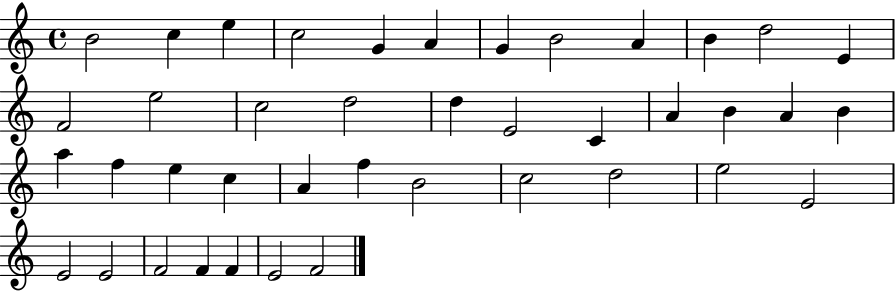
{
  \clef treble
  \time 4/4
  \defaultTimeSignature
  \key c \major
  b'2 c''4 e''4 | c''2 g'4 a'4 | g'4 b'2 a'4 | b'4 d''2 e'4 | \break f'2 e''2 | c''2 d''2 | d''4 e'2 c'4 | a'4 b'4 a'4 b'4 | \break a''4 f''4 e''4 c''4 | a'4 f''4 b'2 | c''2 d''2 | e''2 e'2 | \break e'2 e'2 | f'2 f'4 f'4 | e'2 f'2 | \bar "|."
}